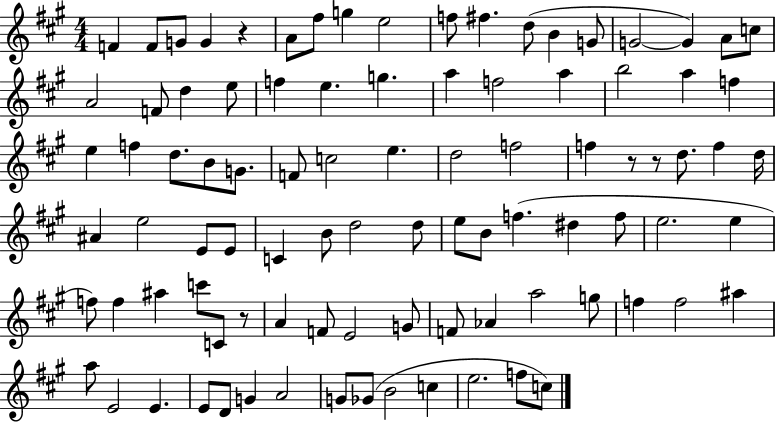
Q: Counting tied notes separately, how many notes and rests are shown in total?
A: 93